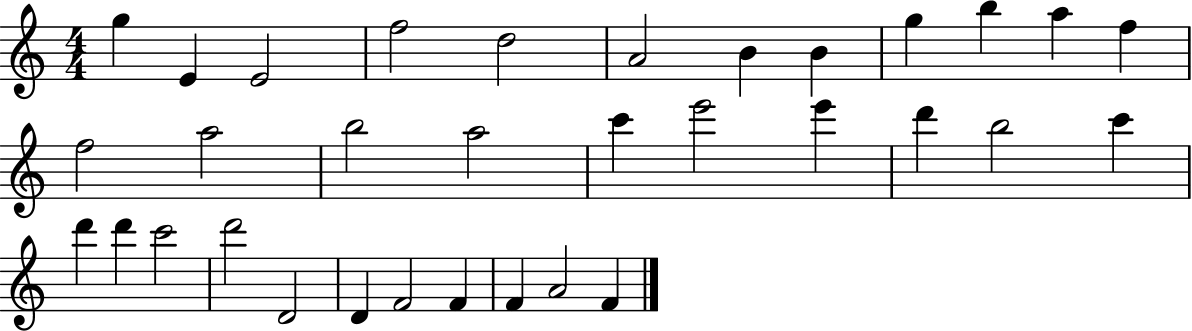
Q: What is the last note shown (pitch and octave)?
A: F4